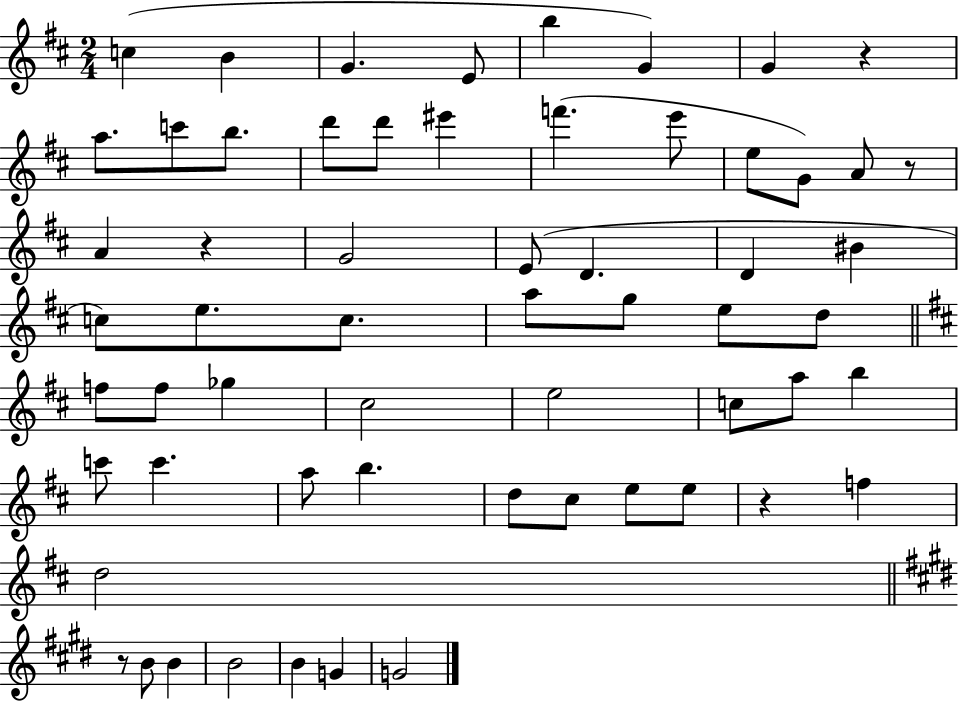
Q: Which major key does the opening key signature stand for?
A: D major